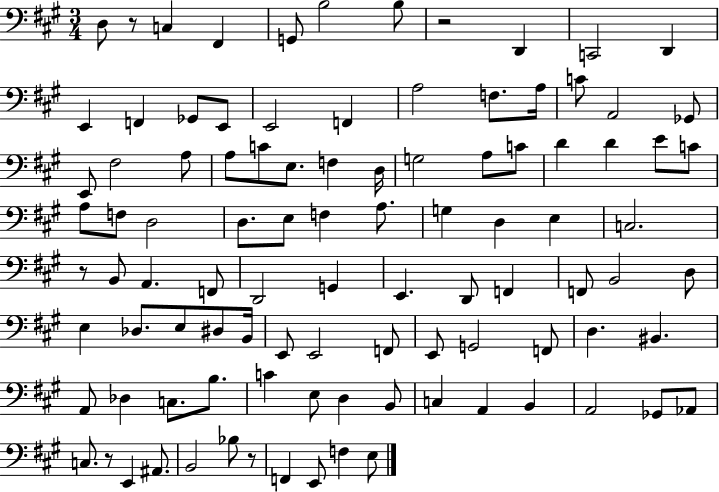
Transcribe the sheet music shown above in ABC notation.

X:1
T:
M:3/4
L:1/8
K:A clef=bass
D, z =C,2 F,,2 | =G,, B,4 B, | z4 D,,2 | =C,,4 D,,2 |
E,,2 =F,,2 _G,, E,, | E,,4 =F,,2 | A,4 =F,3/2 A,/2 | =C A,,4 _G,, |
E,, F,4 A, | A, =C E,3/2 =F,2 D,/2 | =G,4 A, =C | D2 D2 E =C |
A, =F, D,4 | D,3/2 E, =F,2 A,3/2 | =G,2 D,2 E,2 | =C,6 |
z B,, A,,3 =F,, | D,,4 =G,,2 | E,,3 D,, =F,,2 | =F,, B,,4 D, |
E,2 _D,3/2 E, ^D, B,,/2 | E,, E,,4 =F,, | E,, =G,,4 =F,, | D,3 ^B,,3 |
A,, _D,2 =C,3/2 B,3/2 | =C2 E, D,2 B,, | =C,2 A,,2 B,,2 | A,,4 _G,, _A,, |
=C,3/2 z E,,2 ^A,,3/2 | B,,4 _B, z | =F,,2 E,, =F,2 E, |]